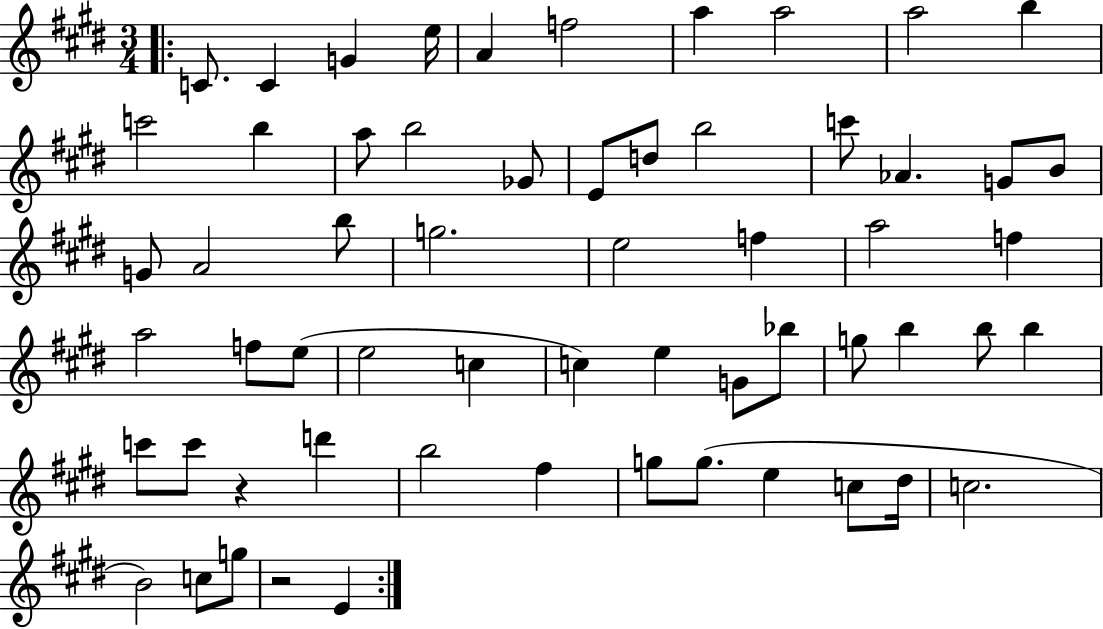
X:1
T:
M:3/4
L:1/8
K:E
|: =C3/2 =C2 =G2 e/2 | A2 =f4 | a2 a4 | a4 b2 |
=c'4 b2 | a b4 _G | E =d b4 | =c' _A3 =G B |
=G A4 b | =g6 | e4 =f2 | a4 =f2 |
a4 =f (e | e4 =c2 | =c2) e2 =G _b | =g b2 b b2 |
=c' =c' z2 =d'2 | b4 f2 | =g (=g3/2 e2 =c d/2 | =c6 |
B4) =c =g | z4 E2 :|